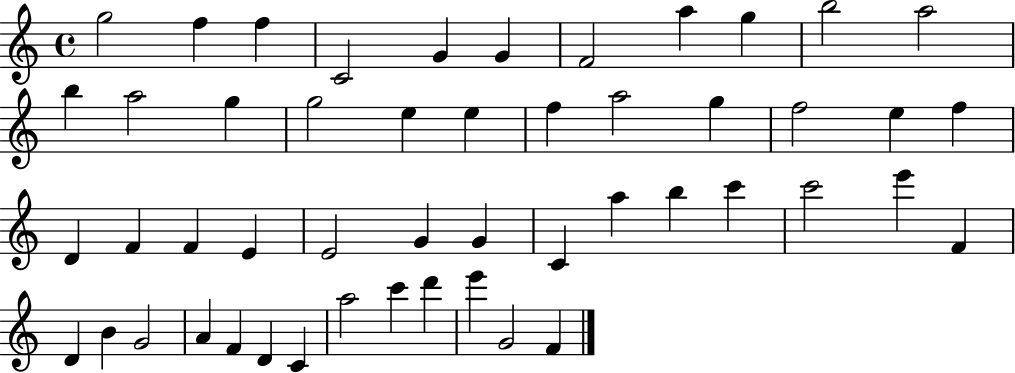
X:1
T:
M:C
L:1/8
K:C
g4 f2 f2 | C4 G2 G2 | F4 a2 g2 | b4 a4 |
b2 a4 g2 | g4 e2 e2 | f2 a4 g2 | f4 e2 f2 |
D2 F2 F2 E2 | E4 G2 G2 | C2 a2 b2 c'2 | c'4 e'2 F2 |
D2 B2 G4 | A2 F2 D2 C2 | a4 c'2 d'2 | e'2 G4 F2 |]